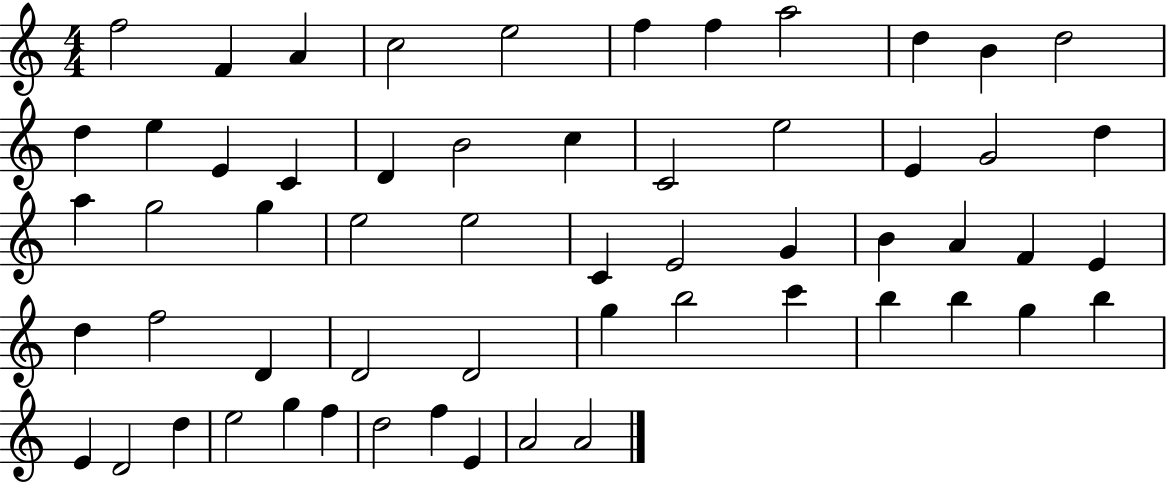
{
  \clef treble
  \numericTimeSignature
  \time 4/4
  \key c \major
  f''2 f'4 a'4 | c''2 e''2 | f''4 f''4 a''2 | d''4 b'4 d''2 | \break d''4 e''4 e'4 c'4 | d'4 b'2 c''4 | c'2 e''2 | e'4 g'2 d''4 | \break a''4 g''2 g''4 | e''2 e''2 | c'4 e'2 g'4 | b'4 a'4 f'4 e'4 | \break d''4 f''2 d'4 | d'2 d'2 | g''4 b''2 c'''4 | b''4 b''4 g''4 b''4 | \break e'4 d'2 d''4 | e''2 g''4 f''4 | d''2 f''4 e'4 | a'2 a'2 | \break \bar "|."
}